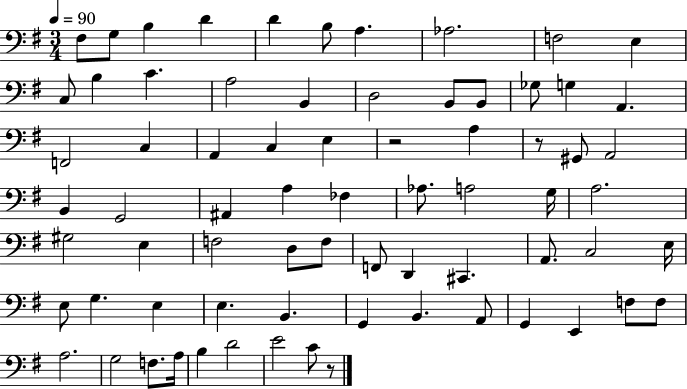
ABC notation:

X:1
T:
M:3/4
L:1/8
Q:1/4=90
K:G clef=bass
F, G, B,2 D2 | D2 B, A,3 | _A,6 | =F,4 E,2 |
C, B,2 C3 | A,4 B,,2 | D,4 B,, B,, | _G, =G,2 A,,3 |
=F,,4 C,2 | A,,2 C,2 E,2 | z4 A,2 | z ^G,, A,,4 |
B,,2 G,,4 | ^A,,2 =A,2 _F,2 | _A,3/2 =A,4 G,/2 | A,6 |
^G,4 E,2 | =F,4 D, =F, | =F,, D,,2 ^C,,3 | A,,3/2 C,4 E,/2 |
E, G,3 E,2 | E,3 B,,3 | G,,2 B,,3 A,, | G,,2 E,,2 =F, =F, |
A,6 | G,4 =F,3/2 A,/2 | B,2 D4 | E4 C z |]